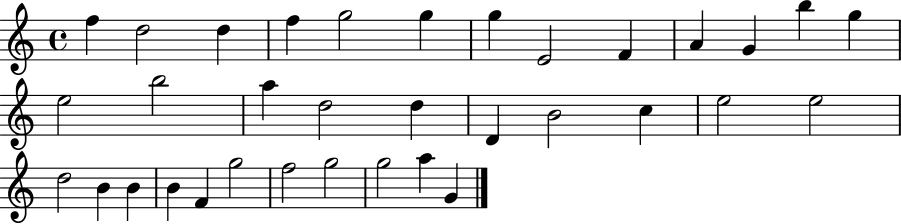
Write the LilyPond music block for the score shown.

{
  \clef treble
  \time 4/4
  \defaultTimeSignature
  \key c \major
  f''4 d''2 d''4 | f''4 g''2 g''4 | g''4 e'2 f'4 | a'4 g'4 b''4 g''4 | \break e''2 b''2 | a''4 d''2 d''4 | d'4 b'2 c''4 | e''2 e''2 | \break d''2 b'4 b'4 | b'4 f'4 g''2 | f''2 g''2 | g''2 a''4 g'4 | \break \bar "|."
}